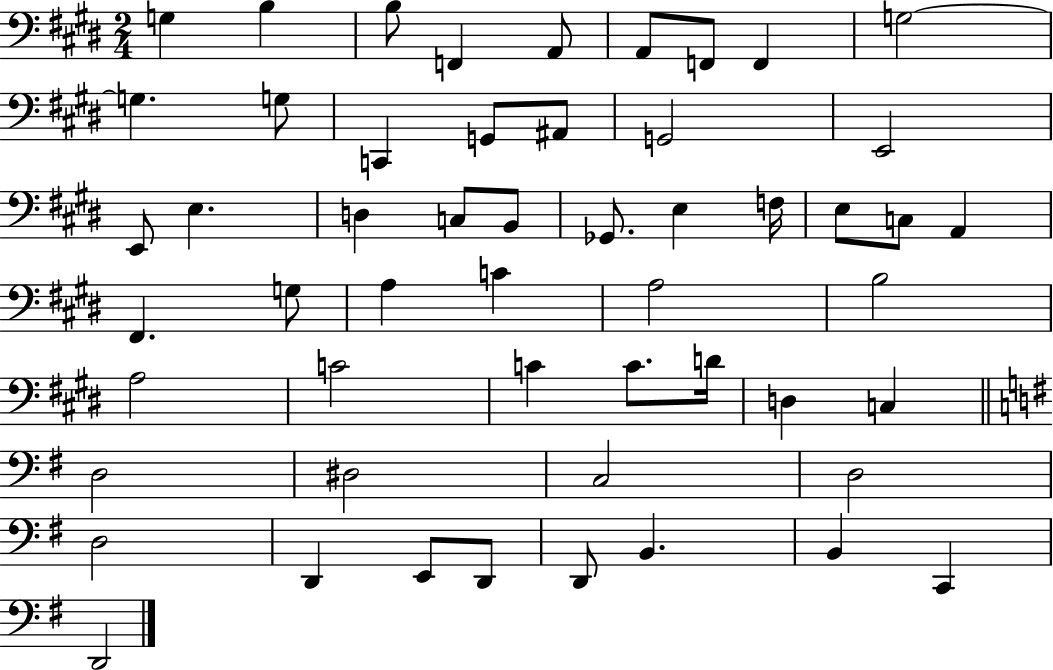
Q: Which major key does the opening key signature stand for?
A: E major